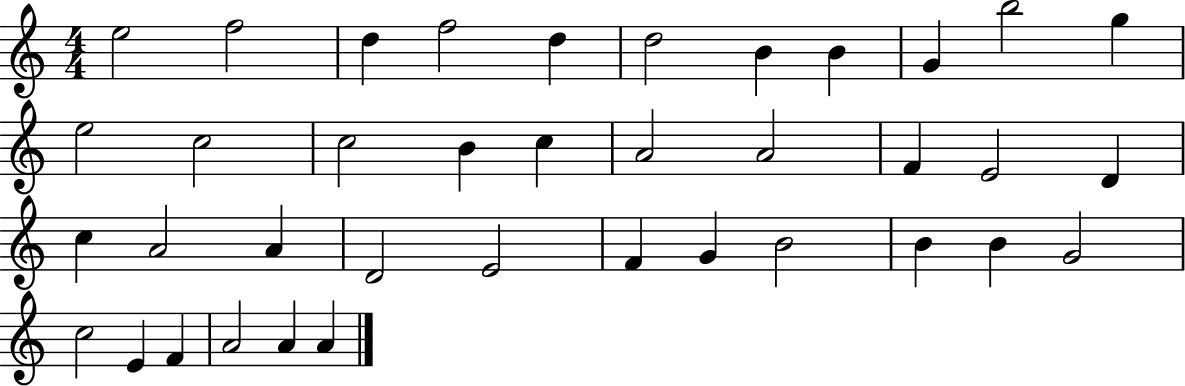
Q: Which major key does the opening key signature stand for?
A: C major